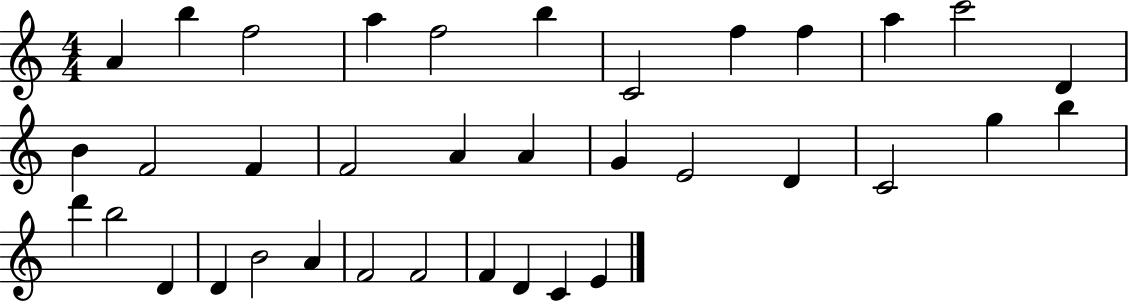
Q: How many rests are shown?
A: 0